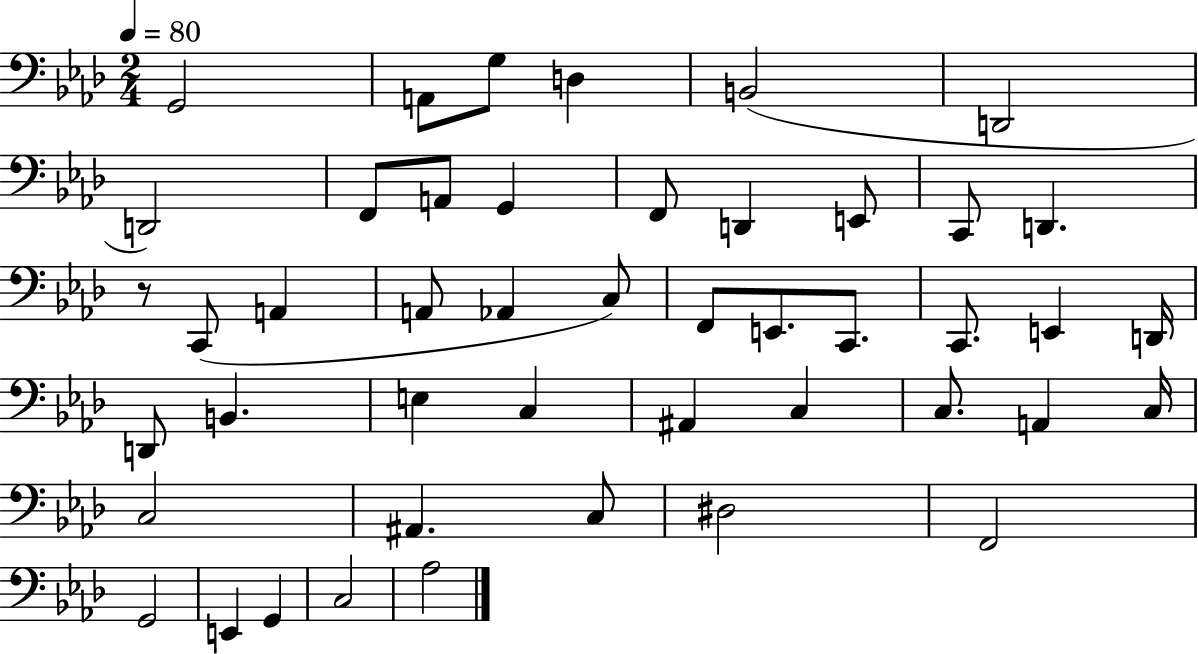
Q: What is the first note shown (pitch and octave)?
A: G2